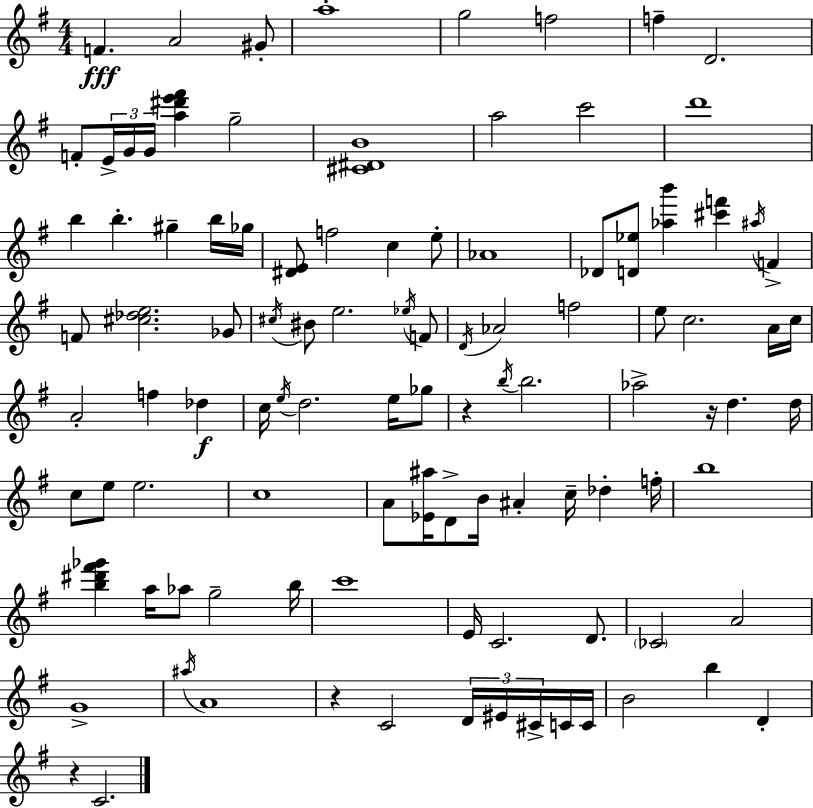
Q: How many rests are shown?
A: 4